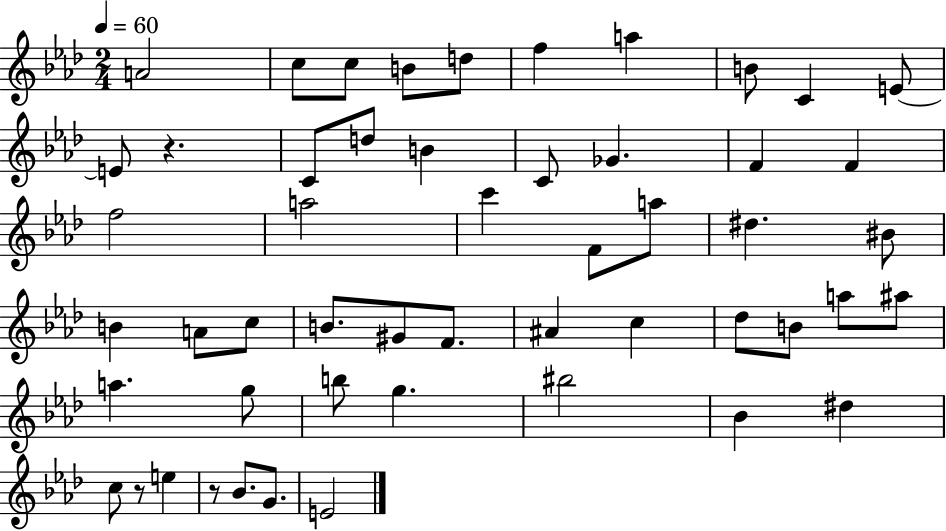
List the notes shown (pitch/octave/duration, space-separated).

A4/h C5/e C5/e B4/e D5/e F5/q A5/q B4/e C4/q E4/e E4/e R/q. C4/e D5/e B4/q C4/e Gb4/q. F4/q F4/q F5/h A5/h C6/q F4/e A5/e D#5/q. B#4/e B4/q A4/e C5/e B4/e. G#4/e F4/e. A#4/q C5/q Db5/e B4/e A5/e A#5/e A5/q. G5/e B5/e G5/q. B#5/h Bb4/q D#5/q C5/e R/e E5/q R/e Bb4/e. G4/e. E4/h